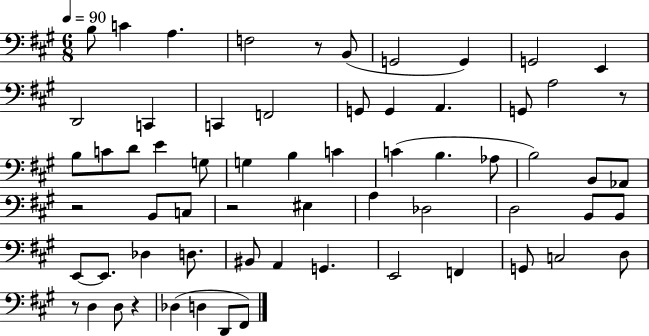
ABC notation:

X:1
T:
M:6/8
L:1/8
Q:1/4=90
K:A clef=bass
B, =C2 A,3 | =F,4 z (B,, | =G,,4 =G,,2) | =G,,4 E,,2 |
D,,4 =C,,2 | =C,,2 =F,,4 | =G,, =G,,2 A,,3 | =G,, A,4 z |
B, =C D E2 =G, | =G,2 B,2 =C2 | (=C2 B,3 _A, | B,4) B,, _A,, |
z4 B,, =C, | z4 ^E,2 | A,2 _D,4 | D,4 B,, B,, |
E,,- E,,3/2 _D,2 =D,3/2 | ^B,, A,,2 =G,,3 | E,,4 =F,,2 | =G,, =C,4 D, |
z D,2 D, z2 | (_D,2 =D,2 =D,, F,,) |]